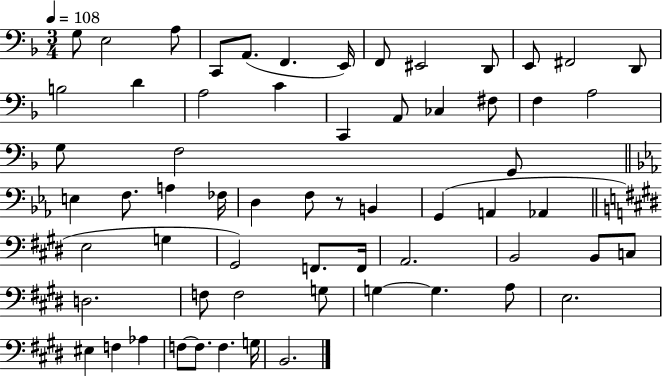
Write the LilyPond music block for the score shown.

{
  \clef bass
  \numericTimeSignature
  \time 3/4
  \key f \major
  \tempo 4 = 108
  g8 e2 a8 | c,8 a,8.( f,4. e,16) | f,8 eis,2 d,8 | e,8 fis,2 d,8 | \break b2 d'4 | a2 c'4 | c,4 a,8 ces4 fis8 | f4 a2 | \break g8 f2 g,8 | \bar "||" \break \key ees \major e4 f8. a4 fes16 | d4 f8 r8 b,4 | g,4( a,4 aes,4 | \bar "||" \break \key e \major e2 g4 | gis,2) f,8. f,16 | a,2. | b,2 b,8 c8 | \break d2. | f8 f2 g8 | g4~ g4. a8 | e2. | \break eis4 f4 aes4 | f8~ f8. f4. g16 | b,2. | \bar "|."
}